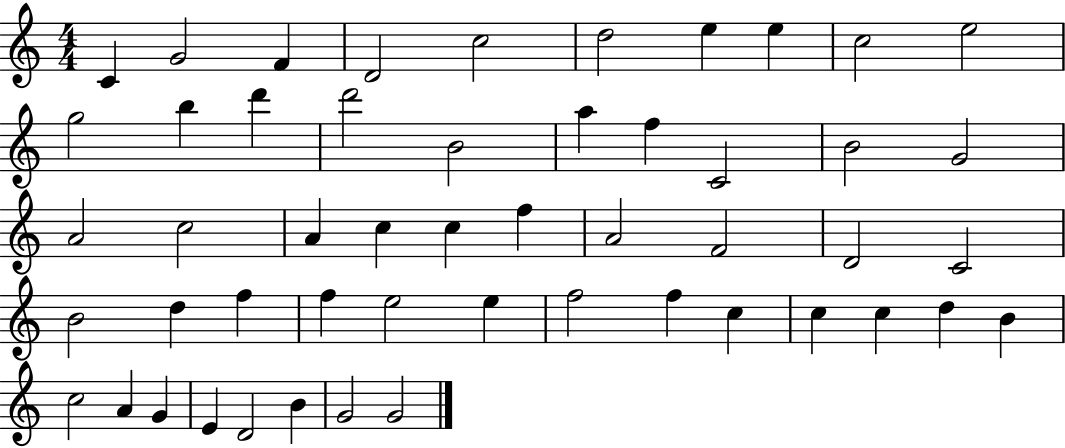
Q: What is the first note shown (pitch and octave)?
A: C4